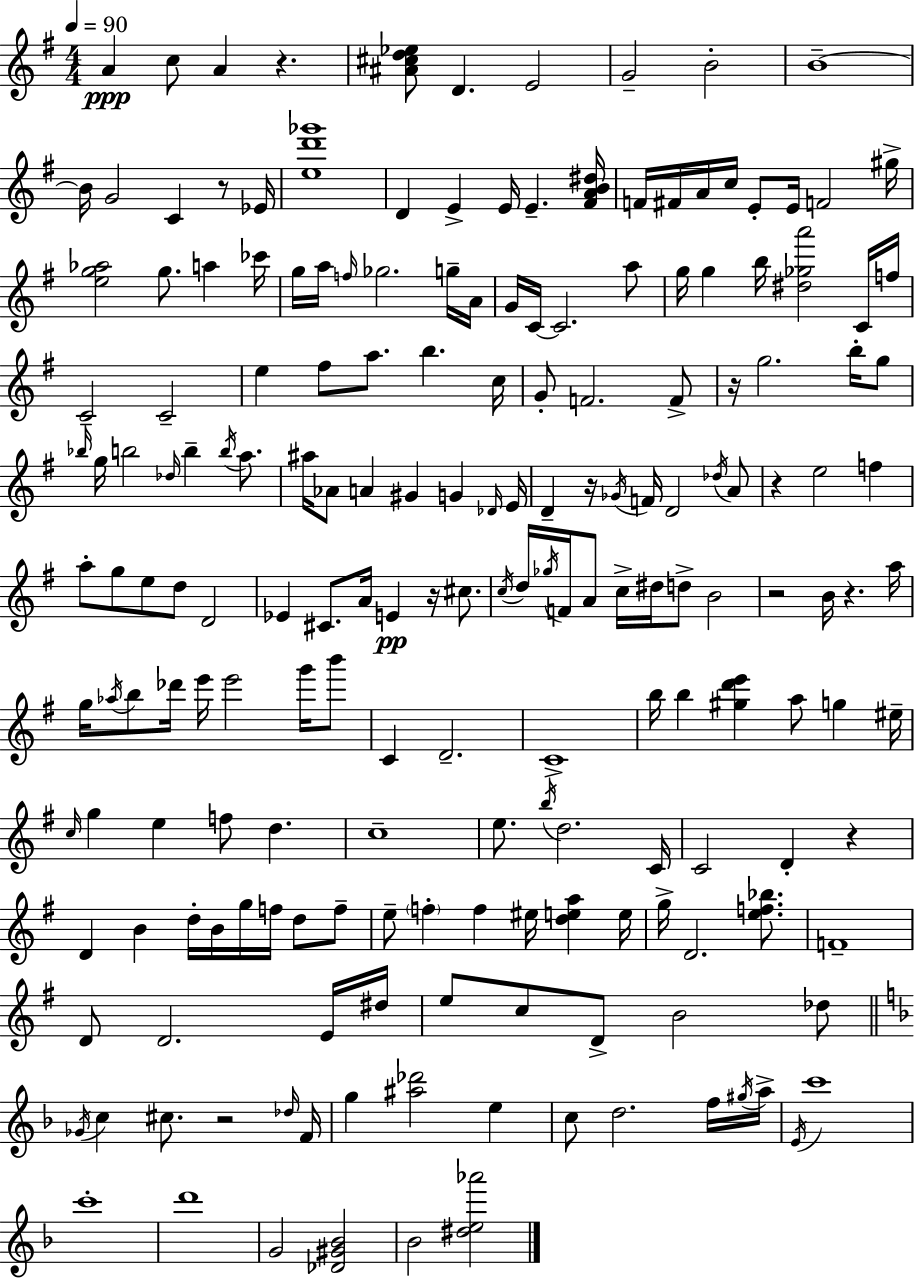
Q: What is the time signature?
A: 4/4